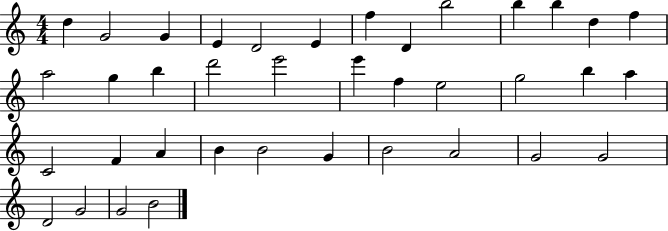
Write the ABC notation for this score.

X:1
T:
M:4/4
L:1/8
K:C
d2 G4 G2 | E2 D4 E2 | f2 D2 b4 | b2 b2 d2 f2 |
a4 g2 b2 | d'4 e'4 | e'2 f2 e4 | g4 b2 a2 |
C4 F2 A2 | B2 B4 G2 | B4 A4 | G4 G4 |
D4 G4 | G4 B4 |]